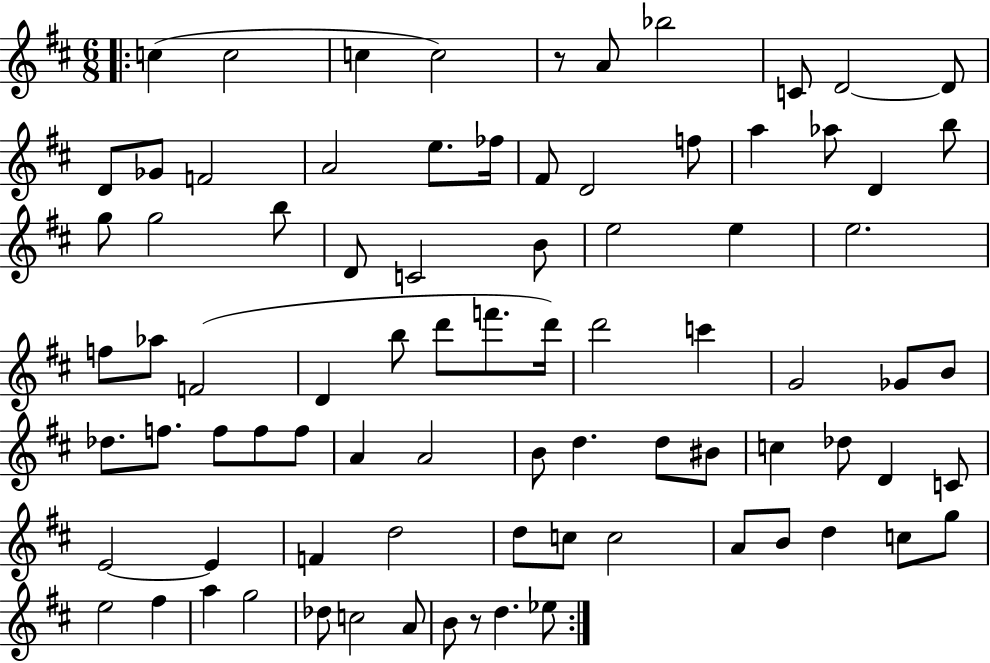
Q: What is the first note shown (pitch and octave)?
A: C5